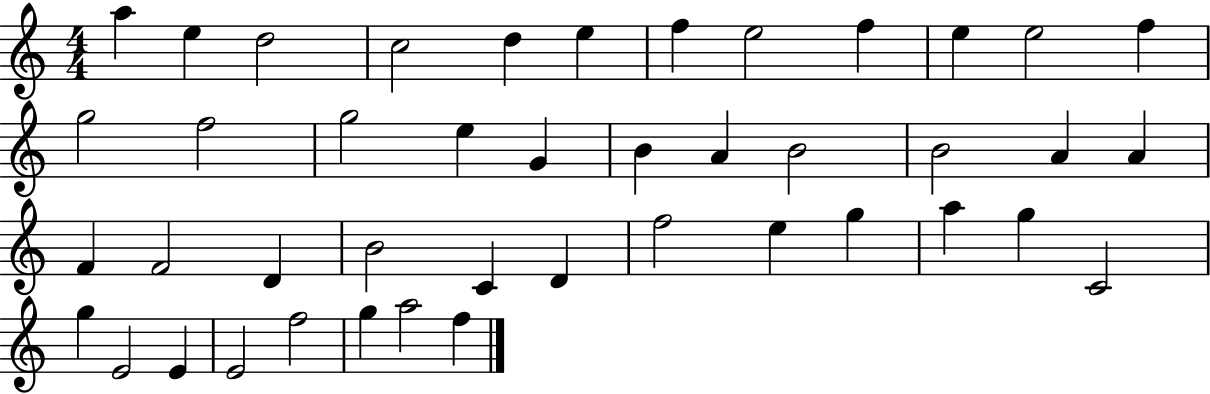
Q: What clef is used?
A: treble